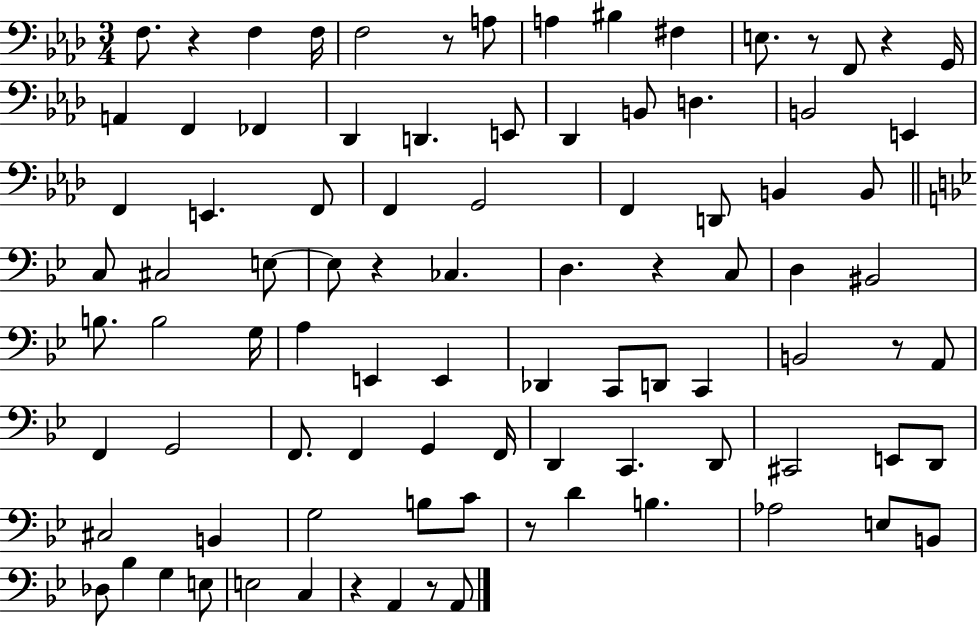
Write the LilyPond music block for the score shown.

{
  \clef bass
  \numericTimeSignature
  \time 3/4
  \key aes \major
  f8. r4 f4 f16 | f2 r8 a8 | a4 bis4 fis4 | e8. r8 f,8 r4 g,16 | \break a,4 f,4 fes,4 | des,4 d,4. e,8 | des,4 b,8 d4. | b,2 e,4 | \break f,4 e,4. f,8 | f,4 g,2 | f,4 d,8 b,4 b,8 | \bar "||" \break \key bes \major c8 cis2 e8~ | e8 r4 ces4. | d4. r4 c8 | d4 bis,2 | \break b8. b2 g16 | a4 e,4 e,4 | des,4 c,8 d,8 c,4 | b,2 r8 a,8 | \break f,4 g,2 | f,8. f,4 g,4 f,16 | d,4 c,4. d,8 | cis,2 e,8 d,8 | \break cis2 b,4 | g2 b8 c'8 | r8 d'4 b4. | aes2 e8 b,8 | \break des8 bes4 g4 e8 | e2 c4 | r4 a,4 r8 a,8 | \bar "|."
}